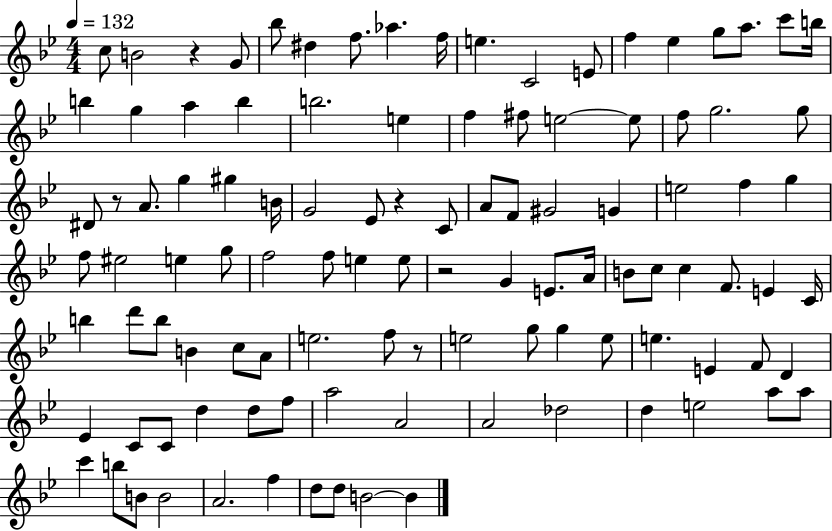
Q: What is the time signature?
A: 4/4